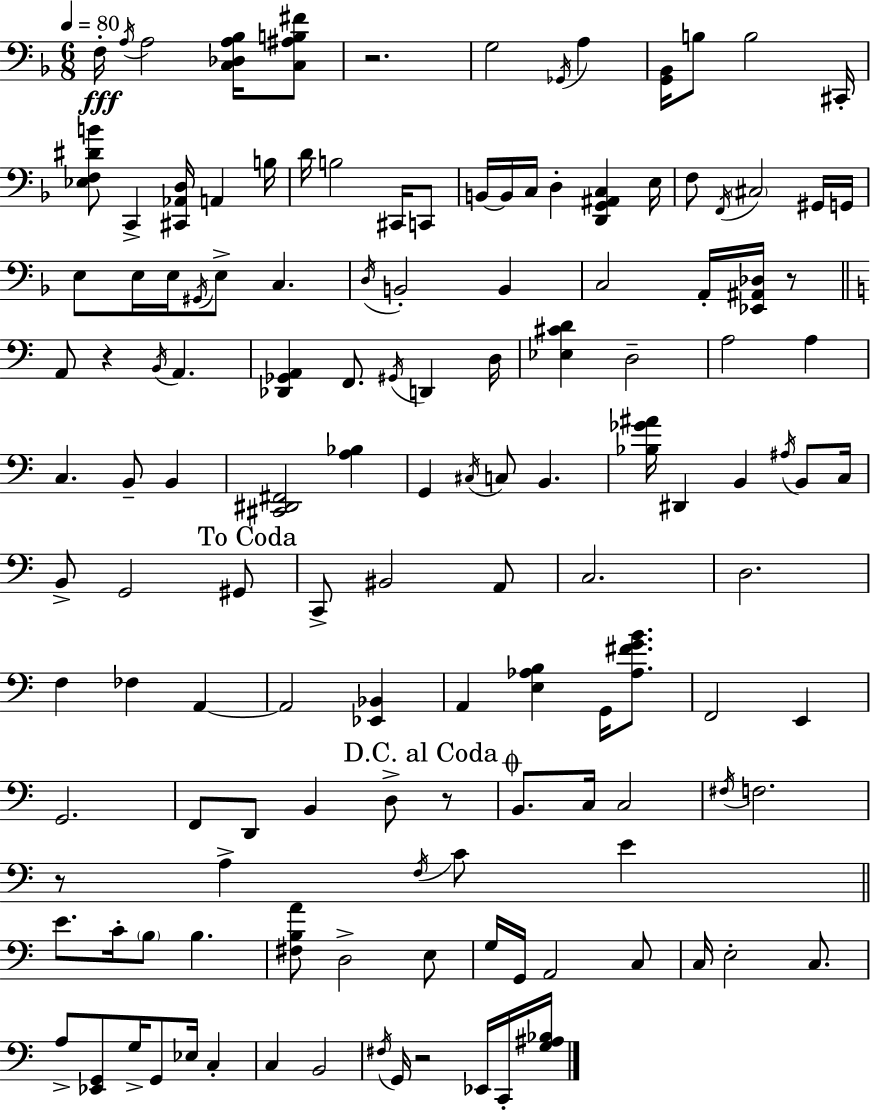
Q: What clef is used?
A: bass